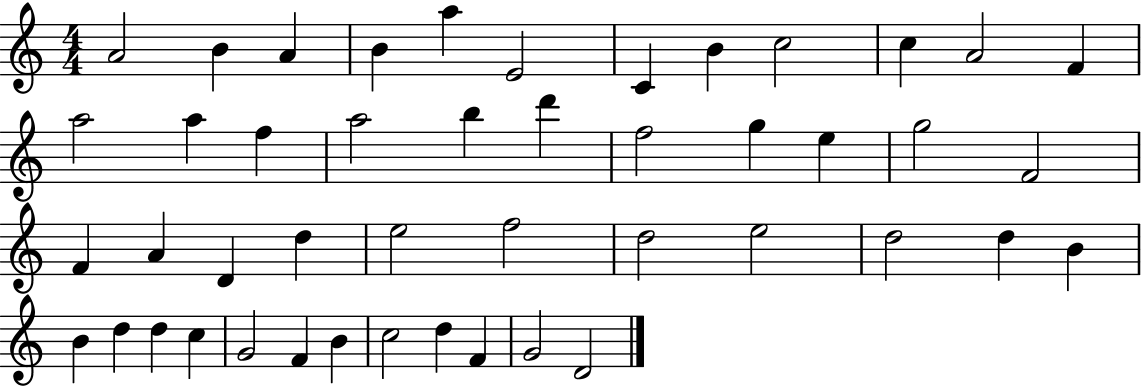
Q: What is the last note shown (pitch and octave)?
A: D4